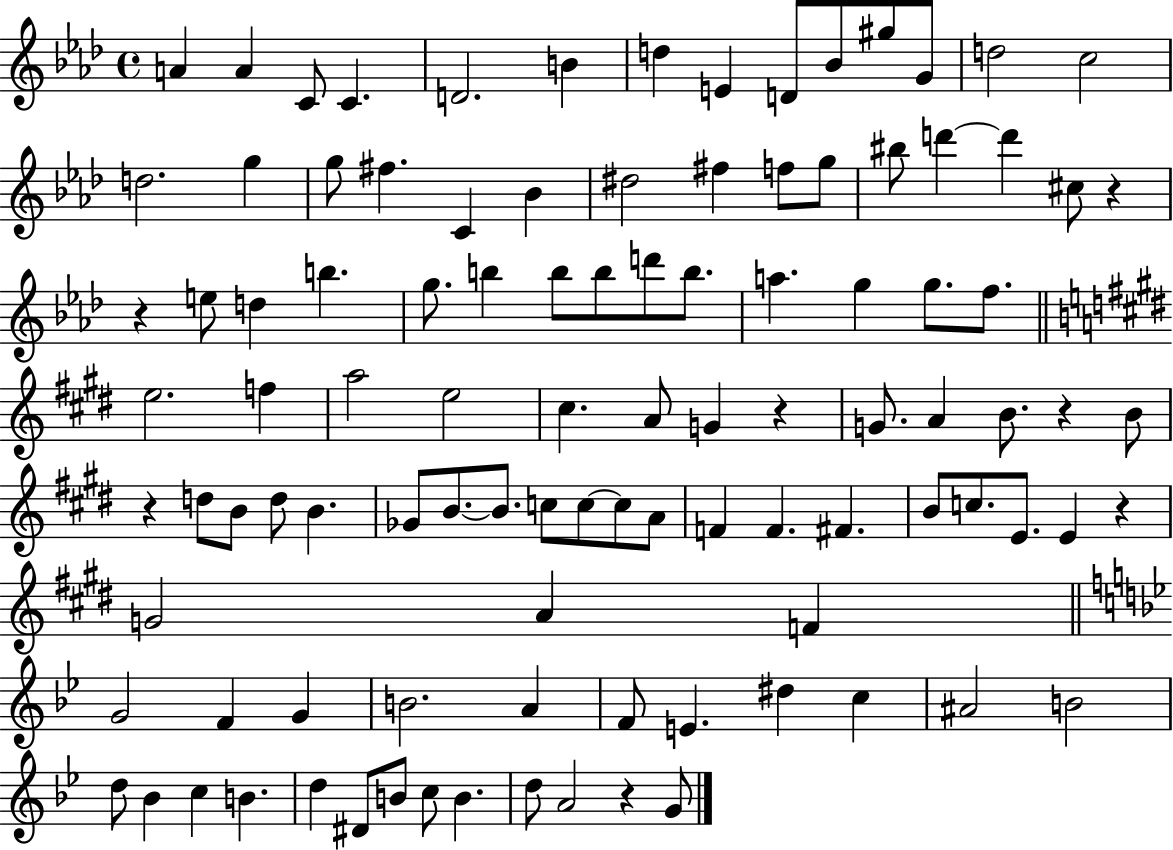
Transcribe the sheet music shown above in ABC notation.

X:1
T:
M:C
L:1/8
K:Ab
=A2 =A2 C C3 | =D6 =B2 | =d2 =E2 =D B ^g =G | =d4 c4 |
=d6 g2 | g ^f3 C2 B2 | ^d4 ^f2 =f g | ^b =d'2- =d'2 ^c z2 |
z2 =e =d2 =b3 | g3/2 =b2 =b =b =d' =b3/2 | =a3 g2 g3/2 f3/2 ||
K:E
e6 =f2 | a4 e4 | c3 A =G2 z2 | =G3/2 A2 B3/2 z2 B |
z2 =d B =d B3 | _G B3/2- B3/2 =c =c- =c A | =F2 =F3 ^F3 | B =c3/2 E3/2 E2 z2 |
=G4 A2 =F2 ||
K:Gm
G4 F2 G2 | =B6 A2 | F =E3 ^d2 c2 | ^A4 =B4 |
d B2 c2 =B3 | d2 ^D =B c =B3 | d A4 z2 G |]